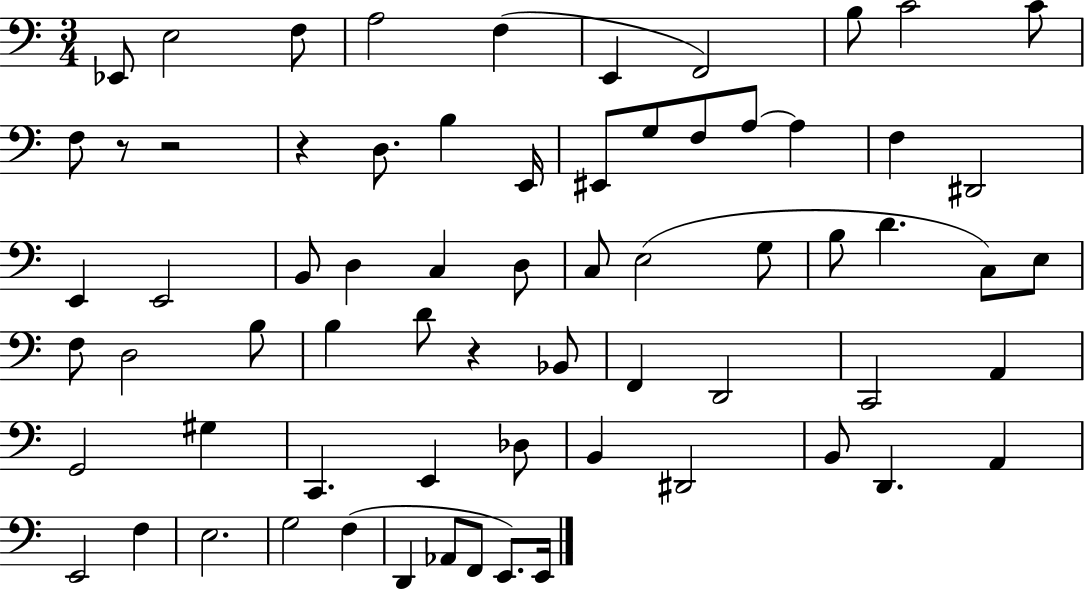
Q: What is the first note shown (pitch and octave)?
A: Eb2